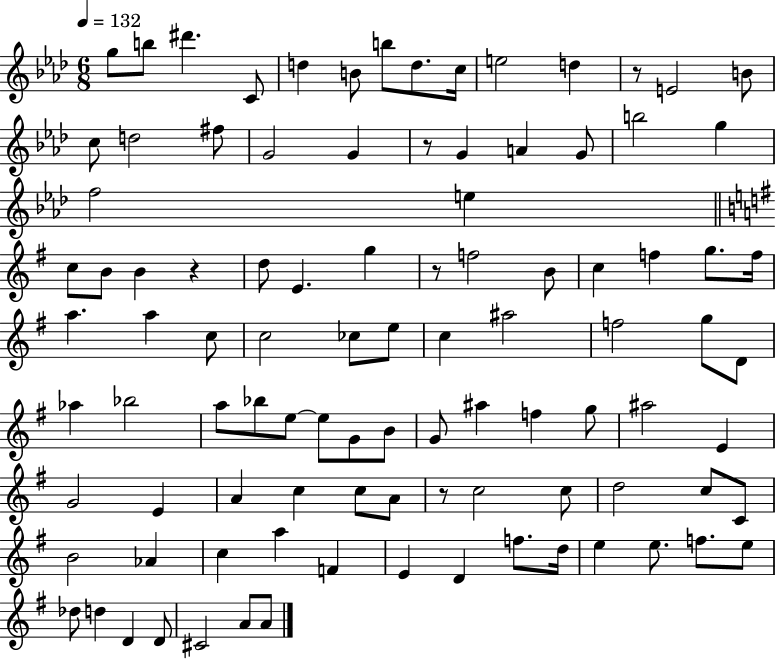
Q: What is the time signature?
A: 6/8